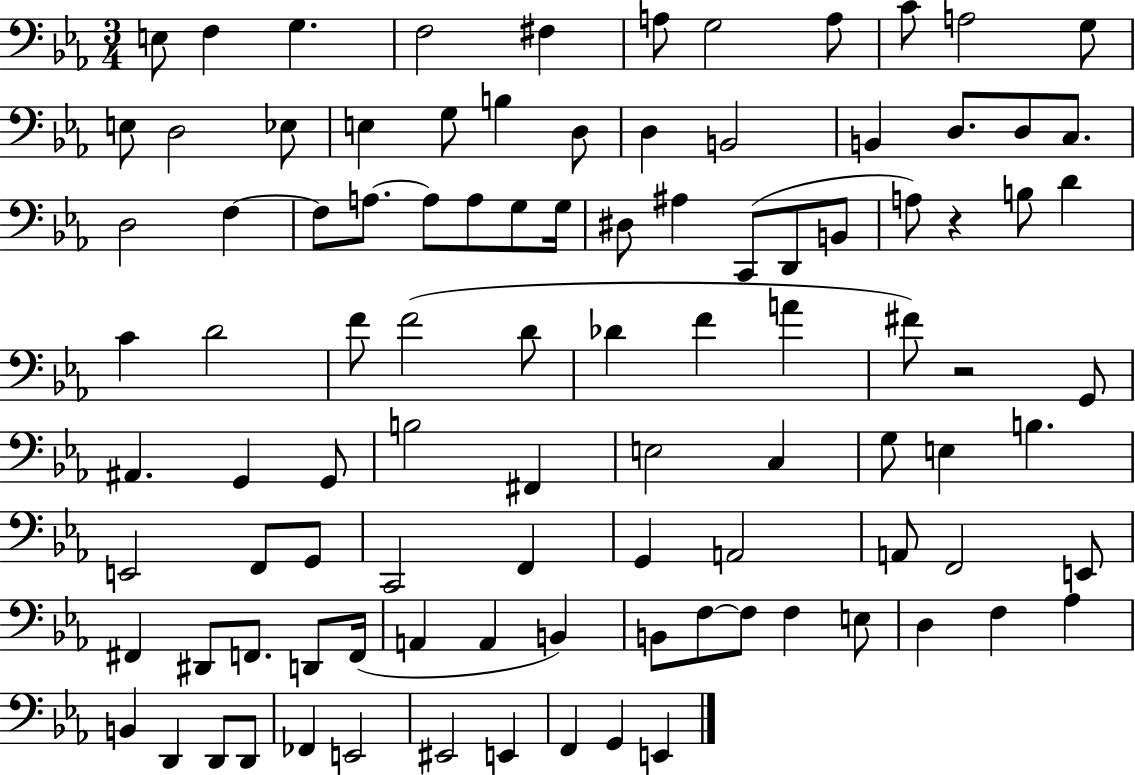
E3/e F3/q G3/q. F3/h F#3/q A3/e G3/h A3/e C4/e A3/h G3/e E3/e D3/h Eb3/e E3/q G3/e B3/q D3/e D3/q B2/h B2/q D3/e. D3/e C3/e. D3/h F3/q F3/e A3/e. A3/e A3/e G3/e G3/s D#3/e A#3/q C2/e D2/e B2/e A3/e R/q B3/e D4/q C4/q D4/h F4/e F4/h D4/e Db4/q F4/q A4/q F#4/e R/h G2/e A#2/q. G2/q G2/e B3/h F#2/q E3/h C3/q G3/e E3/q B3/q. E2/h F2/e G2/e C2/h F2/q G2/q A2/h A2/e F2/h E2/e F#2/q D#2/e F2/e. D2/e F2/s A2/q A2/q B2/q B2/e F3/e F3/e F3/q E3/e D3/q F3/q Ab3/q B2/q D2/q D2/e D2/e Fb2/q E2/h E#2/h E2/q F2/q G2/q E2/q